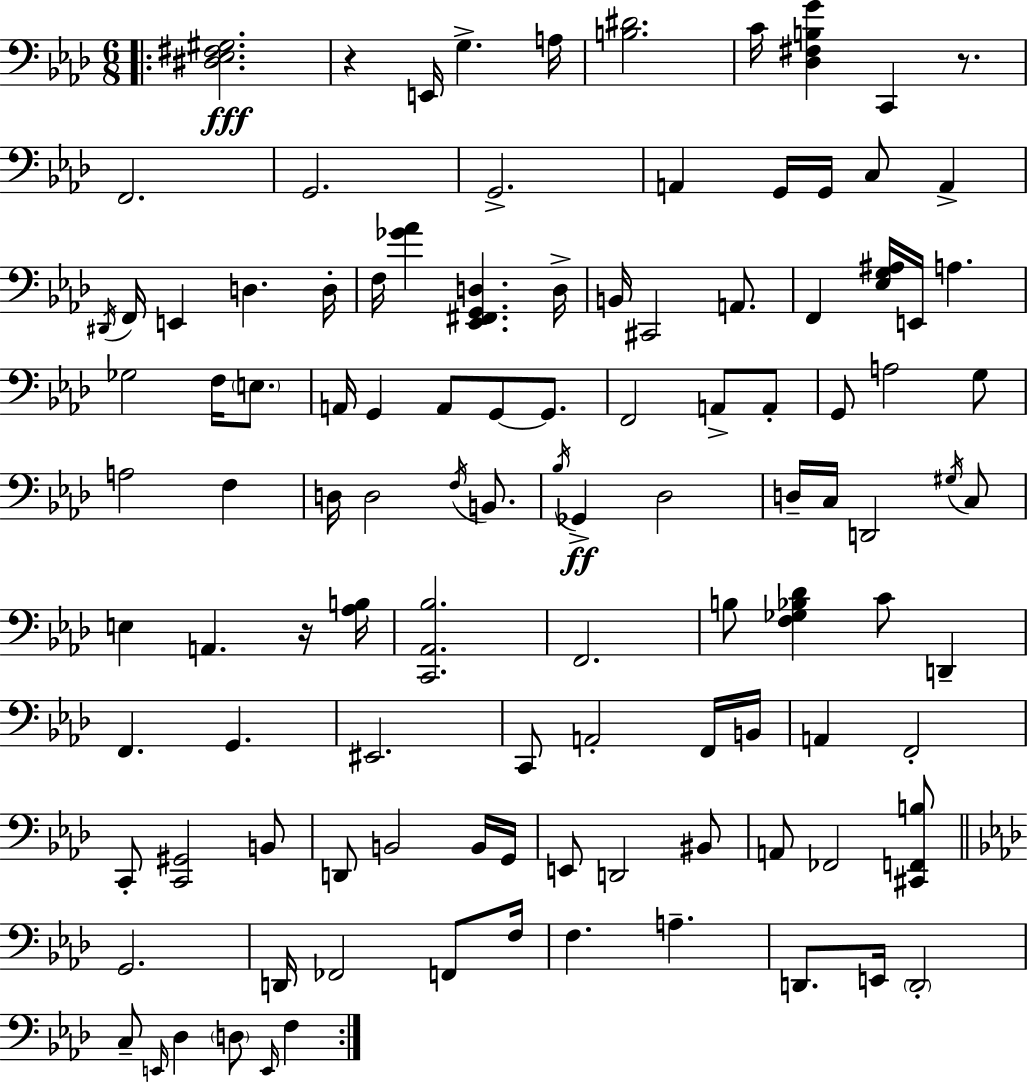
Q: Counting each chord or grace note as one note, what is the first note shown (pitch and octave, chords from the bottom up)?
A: [D#3,Eb3,F#3,G#3]